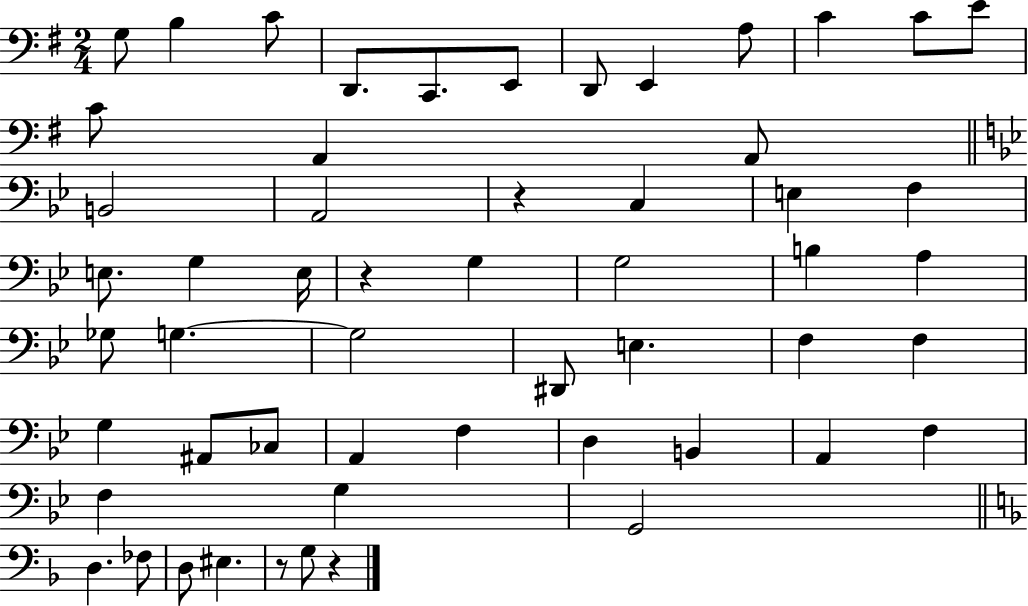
X:1
T:
M:2/4
L:1/8
K:G clef=bass
G, B,2 C | D,,3/2 C,,3/2 E,, | D,, E,,2 A, | C2 C E |
C A,,2 A,, ||
K:Gm clef=bass
=B,,4 | A,,4 | z2 C,2 | =E,2 F,2 |
=E,3/2 G,2 =E,/2 | z2 G,2 | G,4 | =B,2 A,2 |
_G, =G,3- | G,4 | ^D,, =E,3 | F,2 F,2 |
G,2 ^A,, _C, | A,,2 F,2 | D,2 =B,,2 | A,,2 F,2 |
F,2 G,2 | G,,4 ||
K:F clef=bass
D,3 _F, | D, ^E,3 | z G, z2 |]